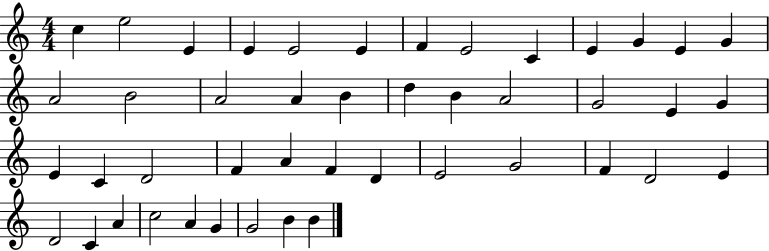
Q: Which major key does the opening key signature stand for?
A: C major